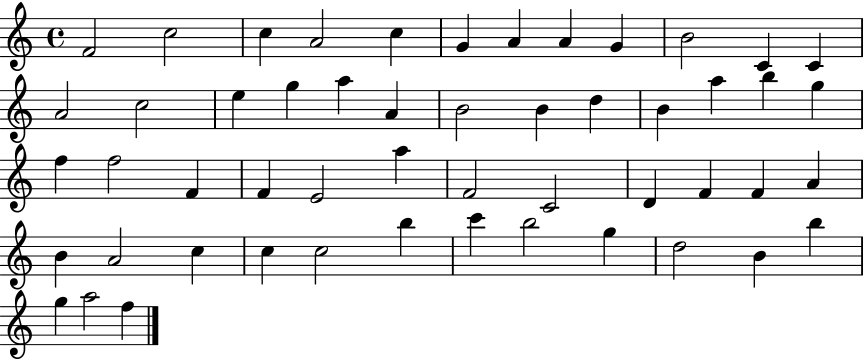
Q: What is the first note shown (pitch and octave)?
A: F4